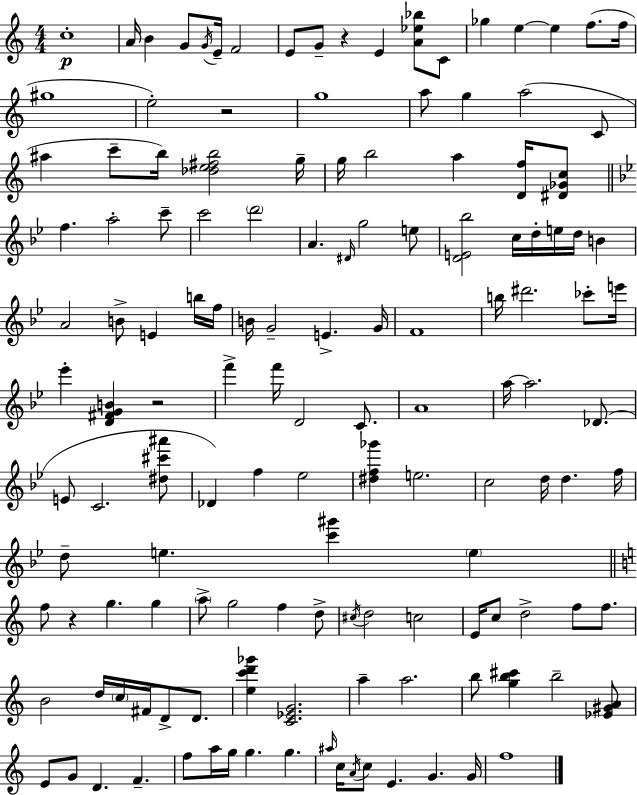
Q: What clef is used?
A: treble